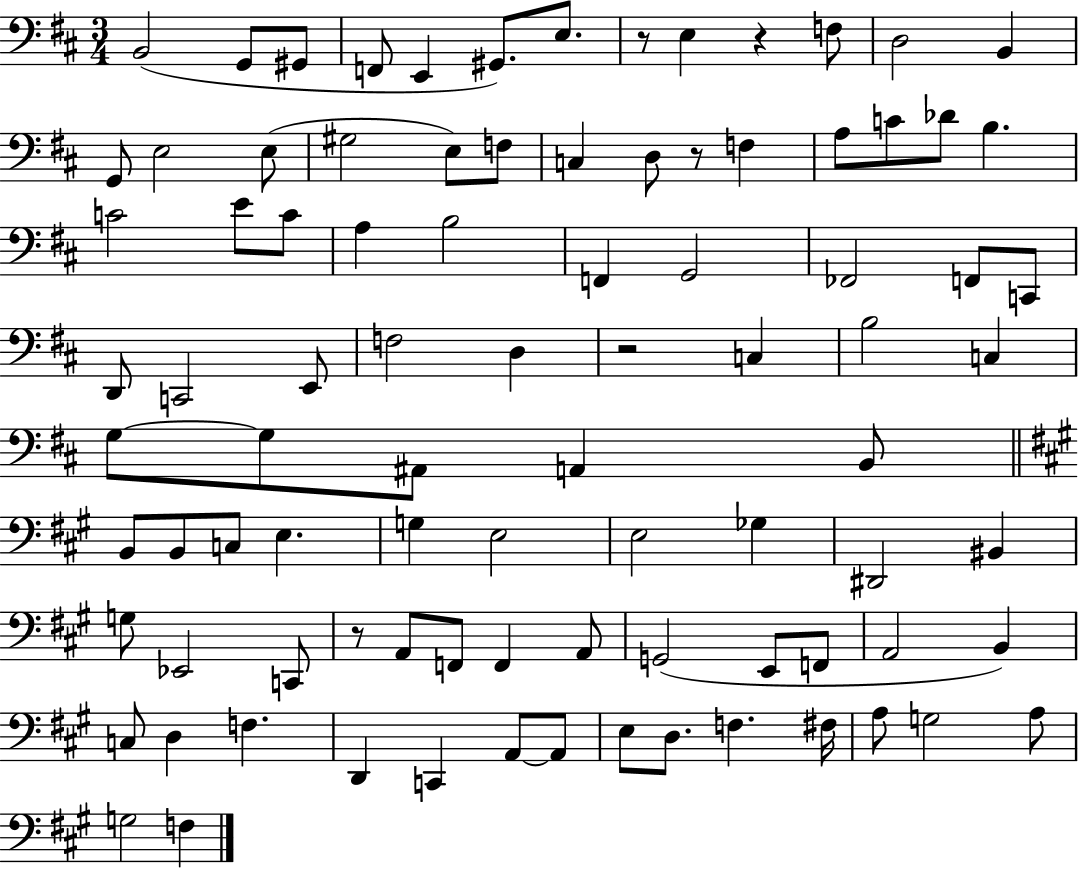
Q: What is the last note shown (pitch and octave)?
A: F3